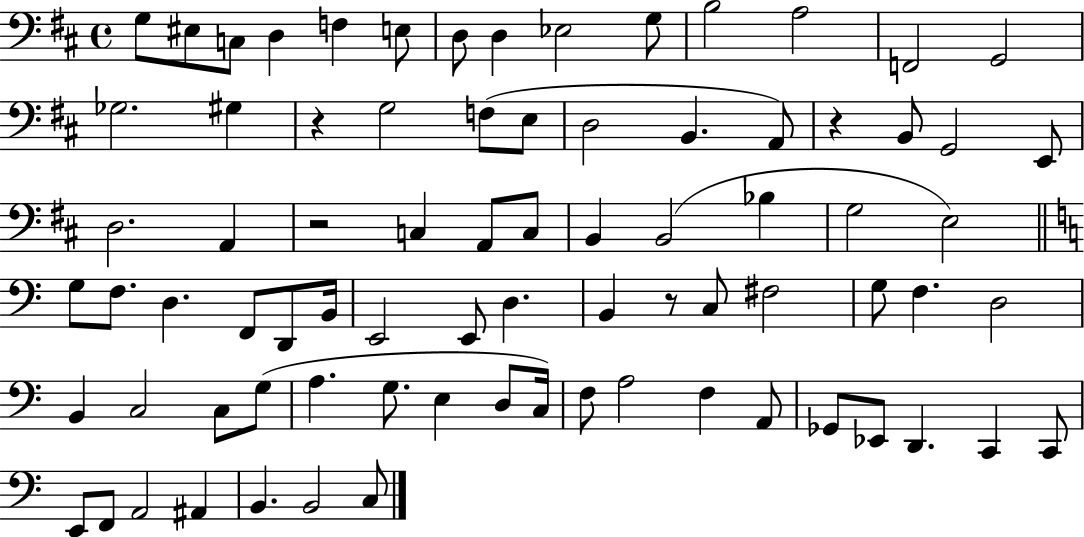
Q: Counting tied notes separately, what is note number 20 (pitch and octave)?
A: D3